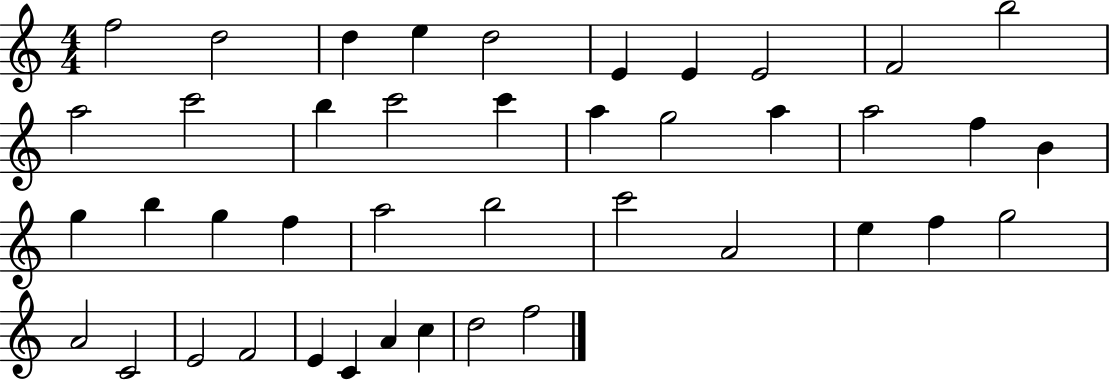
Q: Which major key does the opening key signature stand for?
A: C major